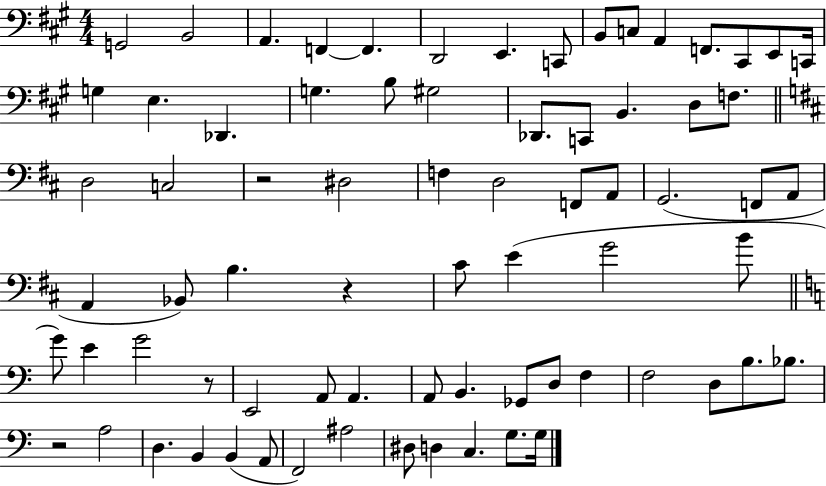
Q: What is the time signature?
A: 4/4